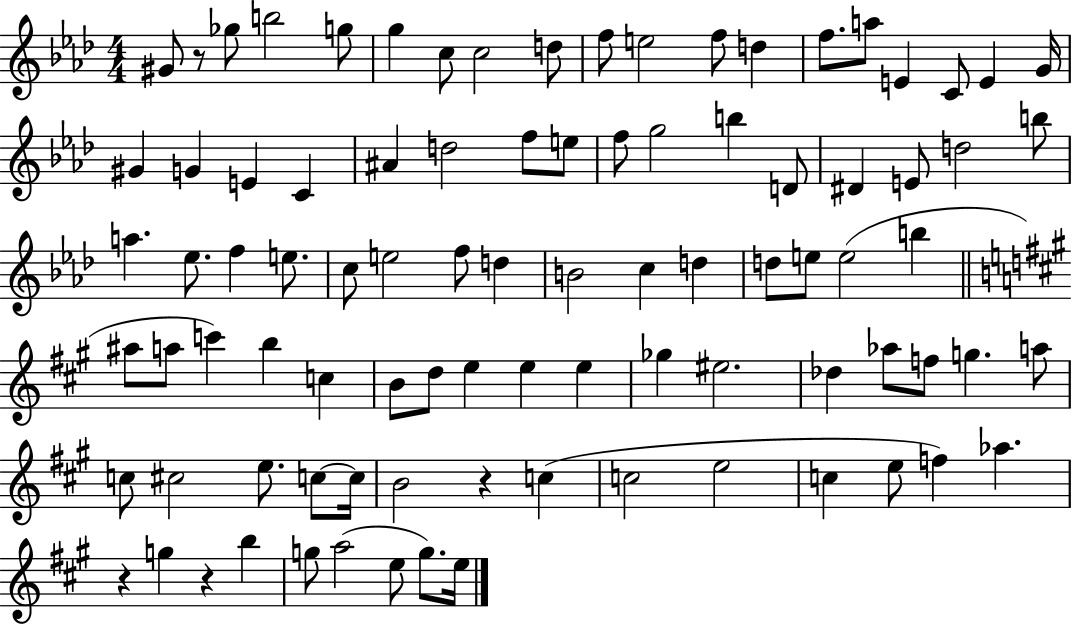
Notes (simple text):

G#4/e R/e Gb5/e B5/h G5/e G5/q C5/e C5/h D5/e F5/e E5/h F5/e D5/q F5/e. A5/e E4/q C4/e E4/q G4/s G#4/q G4/q E4/q C4/q A#4/q D5/h F5/e E5/e F5/e G5/h B5/q D4/e D#4/q E4/e D5/h B5/e A5/q. Eb5/e. F5/q E5/e. C5/e E5/h F5/e D5/q B4/h C5/q D5/q D5/e E5/e E5/h B5/q A#5/e A5/e C6/q B5/q C5/q B4/e D5/e E5/q E5/q E5/q Gb5/q E#5/h. Db5/q Ab5/e F5/e G5/q. A5/e C5/e C#5/h E5/e. C5/e C5/s B4/h R/q C5/q C5/h E5/h C5/q E5/e F5/q Ab5/q. R/q G5/q R/q B5/q G5/e A5/h E5/e G5/e. E5/s